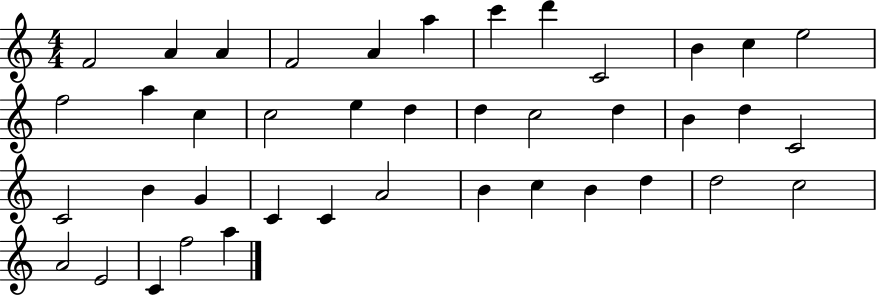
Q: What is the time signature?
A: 4/4